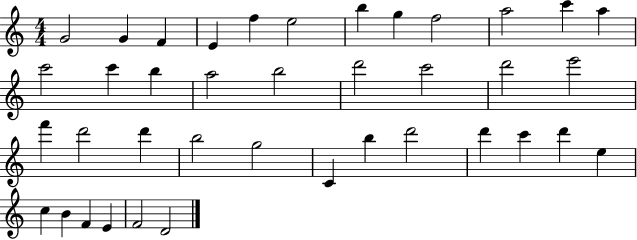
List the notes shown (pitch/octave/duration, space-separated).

G4/h G4/q F4/q E4/q F5/q E5/h B5/q G5/q F5/h A5/h C6/q A5/q C6/h C6/q B5/q A5/h B5/h D6/h C6/h D6/h E6/h F6/q D6/h D6/q B5/h G5/h C4/q B5/q D6/h D6/q C6/q D6/q E5/q C5/q B4/q F4/q E4/q F4/h D4/h